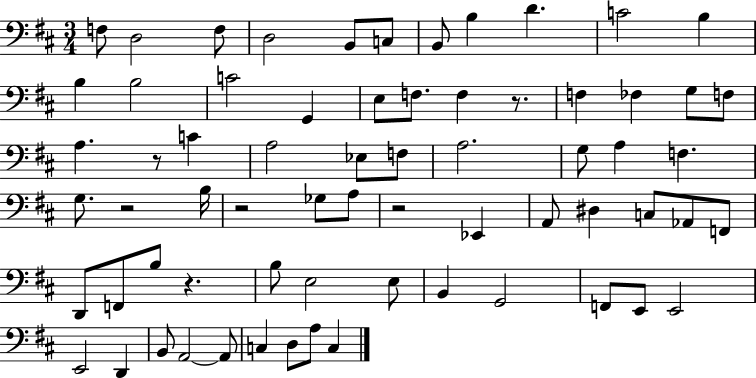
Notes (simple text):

F3/e D3/h F3/e D3/h B2/e C3/e B2/e B3/q D4/q. C4/h B3/q B3/q B3/h C4/h G2/q E3/e F3/e. F3/q R/e. F3/q Fb3/q G3/e F3/e A3/q. R/e C4/q A3/h Eb3/e F3/e A3/h. G3/e A3/q F3/q. G3/e. R/h B3/s R/h Gb3/e A3/e R/h Eb2/q A2/e D#3/q C3/e Ab2/e F2/e D2/e F2/e B3/e R/q. B3/e E3/h E3/e B2/q G2/h F2/e E2/e E2/h E2/h D2/q B2/e A2/h A2/e C3/q D3/e A3/e C3/q